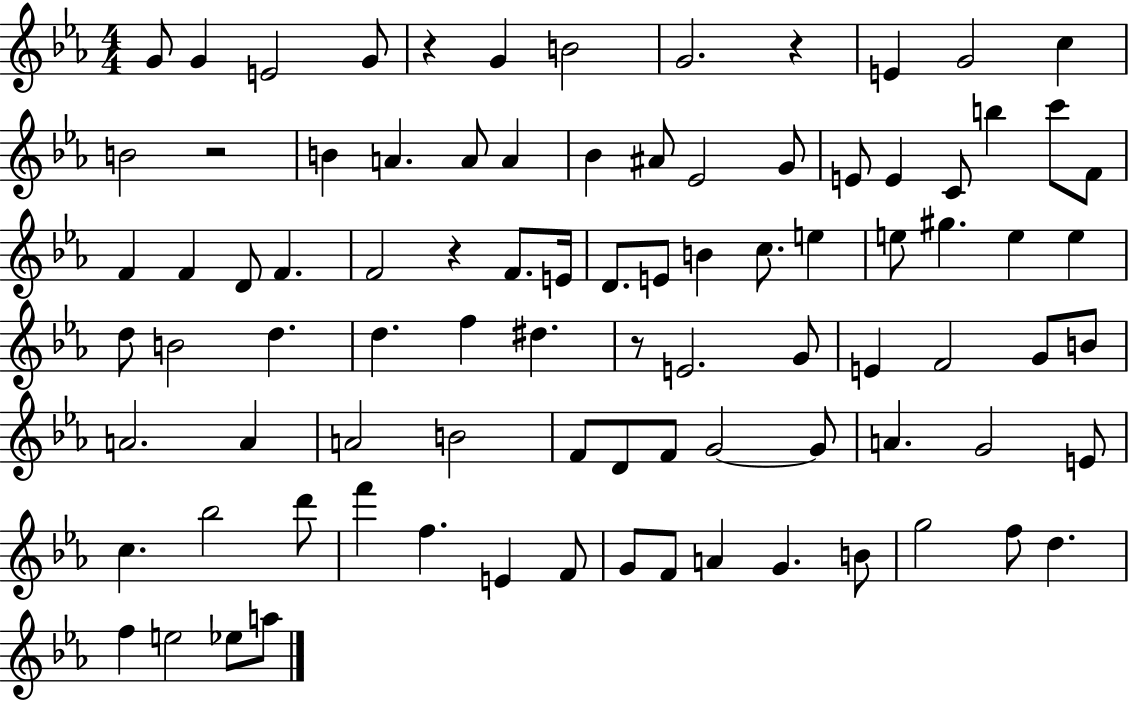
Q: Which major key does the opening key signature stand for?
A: Eb major